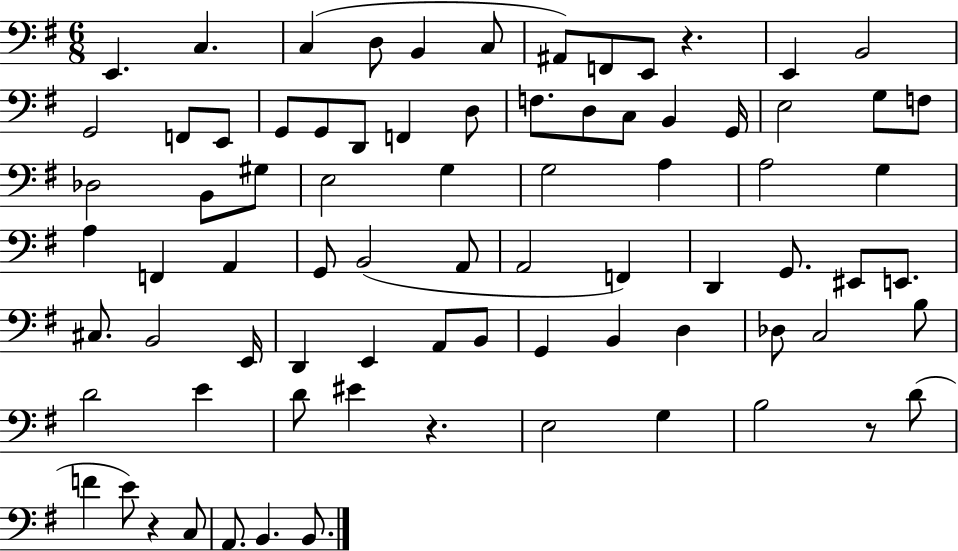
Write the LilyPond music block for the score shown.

{
  \clef bass
  \numericTimeSignature
  \time 6/8
  \key g \major
  e,4. c4. | c4( d8 b,4 c8 | ais,8) f,8 e,8 r4. | e,4 b,2 | \break g,2 f,8 e,8 | g,8 g,8 d,8 f,4 d8 | f8. d8 c8 b,4 g,16 | e2 g8 f8 | \break des2 b,8 gis8 | e2 g4 | g2 a4 | a2 g4 | \break a4 f,4 a,4 | g,8 b,2( a,8 | a,2 f,4) | d,4 g,8. eis,8 e,8. | \break cis8. b,2 e,16 | d,4 e,4 a,8 b,8 | g,4 b,4 d4 | des8 c2 b8 | \break d'2 e'4 | d'8 eis'4 r4. | e2 g4 | b2 r8 d'8( | \break f'4 e'8) r4 c8 | a,8. b,4. b,8. | \bar "|."
}